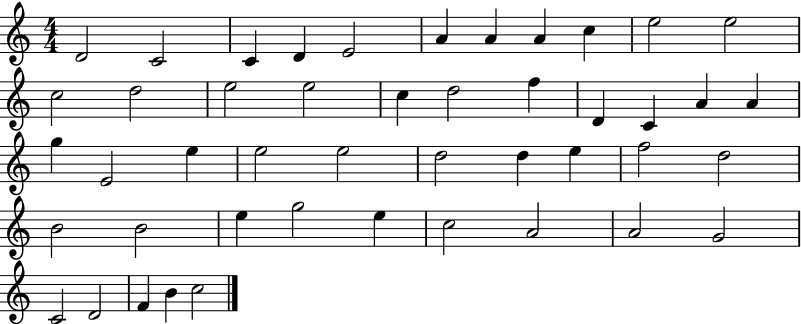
{
  \clef treble
  \numericTimeSignature
  \time 4/4
  \key c \major
  d'2 c'2 | c'4 d'4 e'2 | a'4 a'4 a'4 c''4 | e''2 e''2 | \break c''2 d''2 | e''2 e''2 | c''4 d''2 f''4 | d'4 c'4 a'4 a'4 | \break g''4 e'2 e''4 | e''2 e''2 | d''2 d''4 e''4 | f''2 d''2 | \break b'2 b'2 | e''4 g''2 e''4 | c''2 a'2 | a'2 g'2 | \break c'2 d'2 | f'4 b'4 c''2 | \bar "|."
}